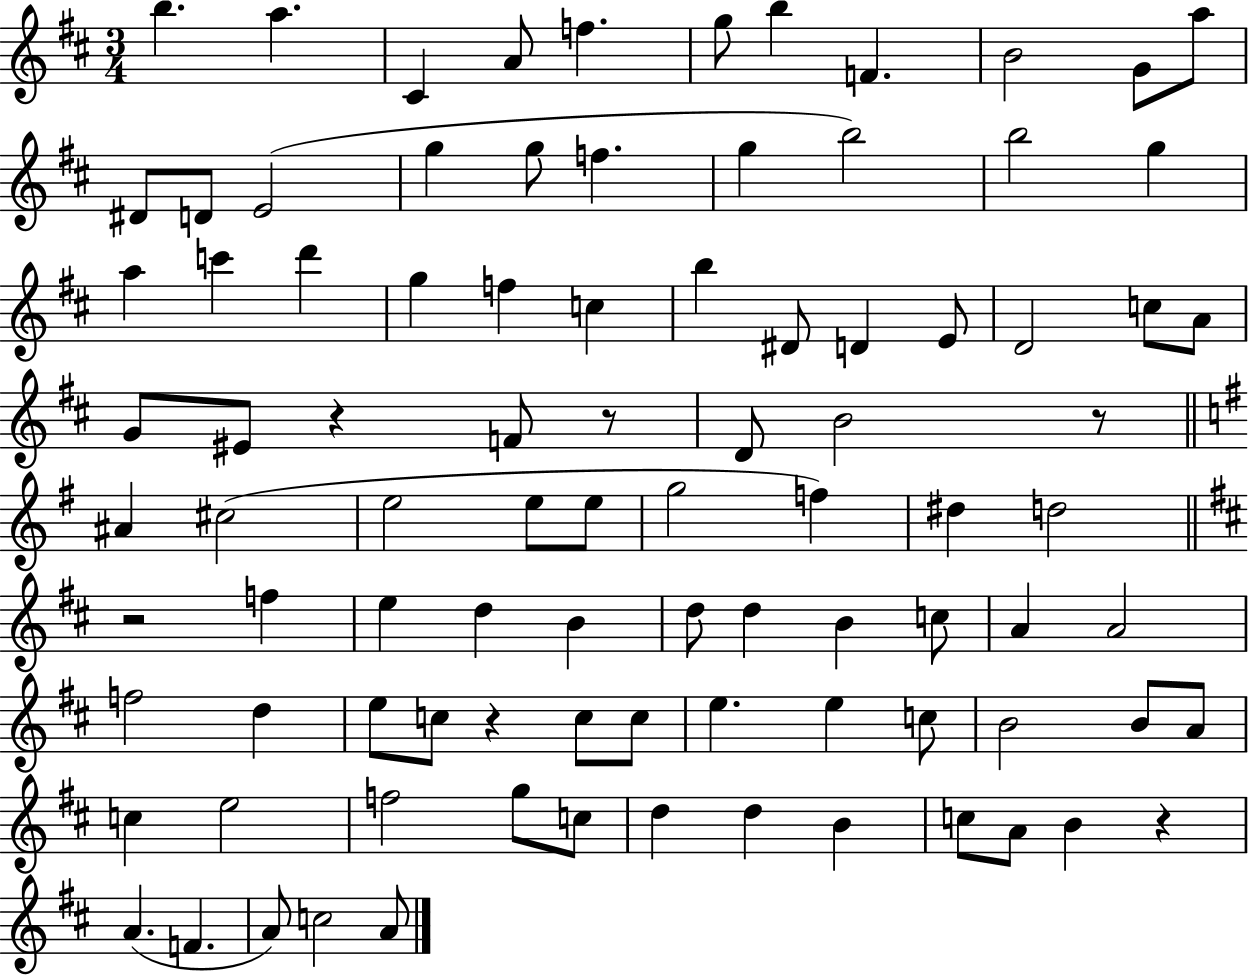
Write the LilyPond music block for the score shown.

{
  \clef treble
  \numericTimeSignature
  \time 3/4
  \key d \major
  b''4. a''4. | cis'4 a'8 f''4. | g''8 b''4 f'4. | b'2 g'8 a''8 | \break dis'8 d'8 e'2( | g''4 g''8 f''4. | g''4 b''2) | b''2 g''4 | \break a''4 c'''4 d'''4 | g''4 f''4 c''4 | b''4 dis'8 d'4 e'8 | d'2 c''8 a'8 | \break g'8 eis'8 r4 f'8 r8 | d'8 b'2 r8 | \bar "||" \break \key g \major ais'4 cis''2( | e''2 e''8 e''8 | g''2 f''4) | dis''4 d''2 | \break \bar "||" \break \key b \minor r2 f''4 | e''4 d''4 b'4 | d''8 d''4 b'4 c''8 | a'4 a'2 | \break f''2 d''4 | e''8 c''8 r4 c''8 c''8 | e''4. e''4 c''8 | b'2 b'8 a'8 | \break c''4 e''2 | f''2 g''8 c''8 | d''4 d''4 b'4 | c''8 a'8 b'4 r4 | \break a'4.( f'4. | a'8) c''2 a'8 | \bar "|."
}